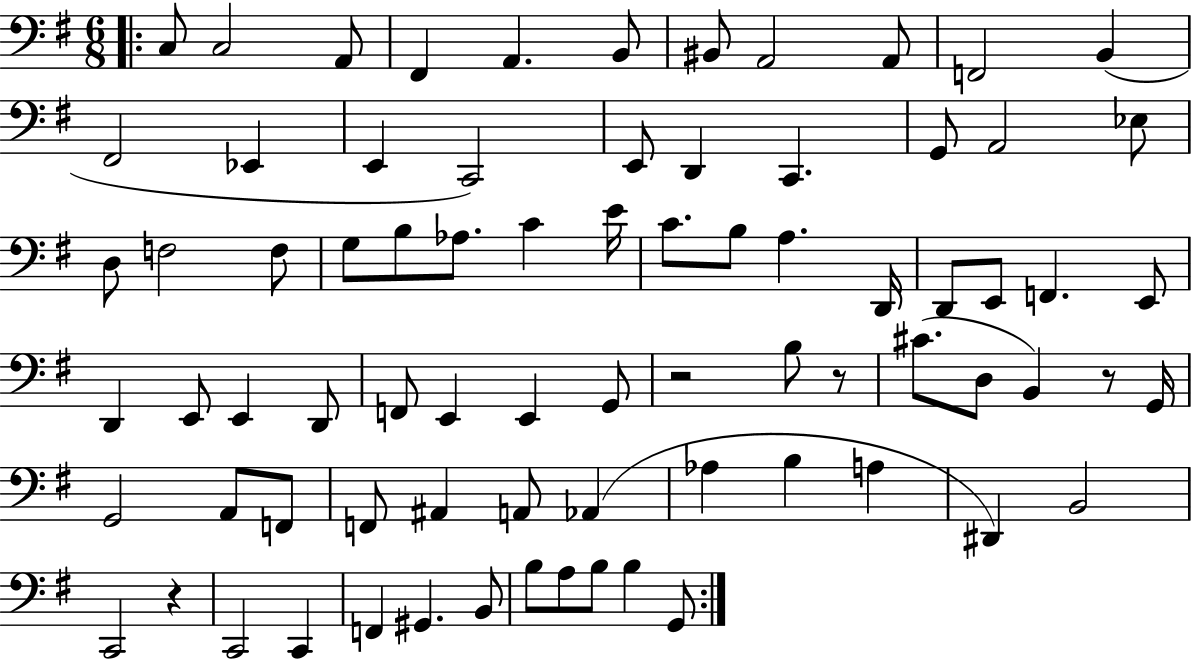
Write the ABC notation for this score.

X:1
T:
M:6/8
L:1/8
K:G clef=bass
|: C, C,4 A,, | F,,2 A,,3 B,, | ^B,, A,,4 A,, | =F,,4 (B,,2 |
F,,4 _E,,2 | E,,2 C,,4) | E,, D,,2 C,,3 | G,, A,,4 _E, |
D, =F,4 =F, | G, B, _A,3/2 C2 E/2 | C3/2 B, A,3 D,,/2 | D,, E,, =F,,3 E,, |
D,,2 E,, E,,2 D,, | =F,, E,,2 E,,2 G,, | z4 B, z | (^C3/2 D, B,,2) z G,,/2 |
G,,4 A,, =F,, | =F,, ^A,,2 =A,, (_A,,2 | _A,2 B,2 =A,2 | ^D,,2) B,,4 |
C,,4 z2 | C,,4 C,,2 | =F,,2 ^G,,3 B,, | B, A, B, B,2 G,, :|